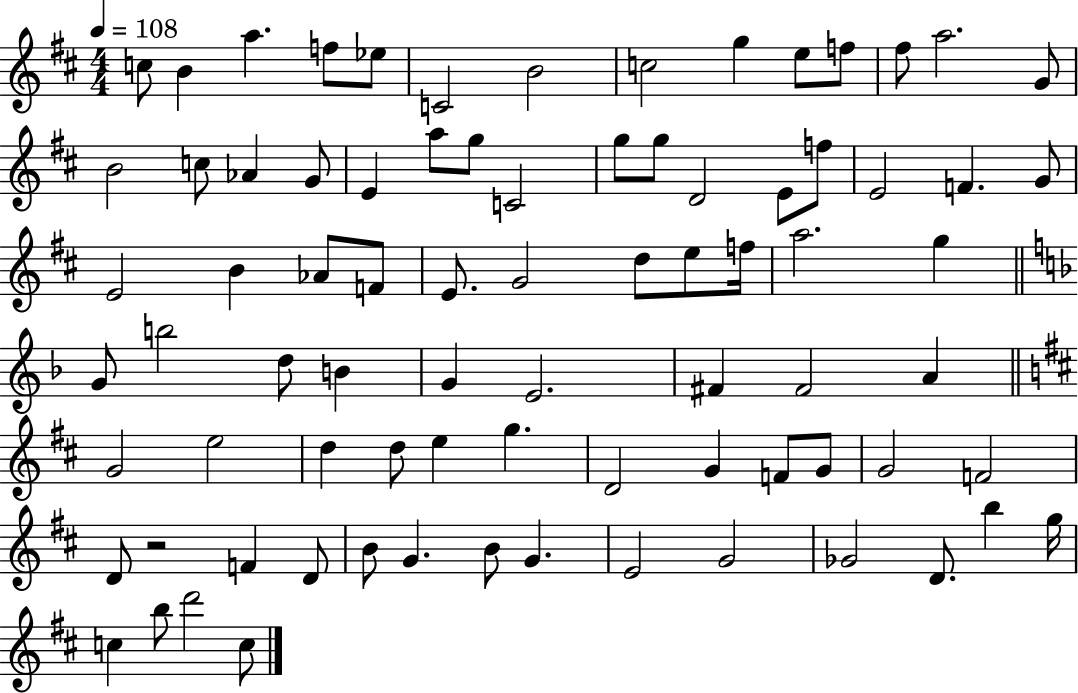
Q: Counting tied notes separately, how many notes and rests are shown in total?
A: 80